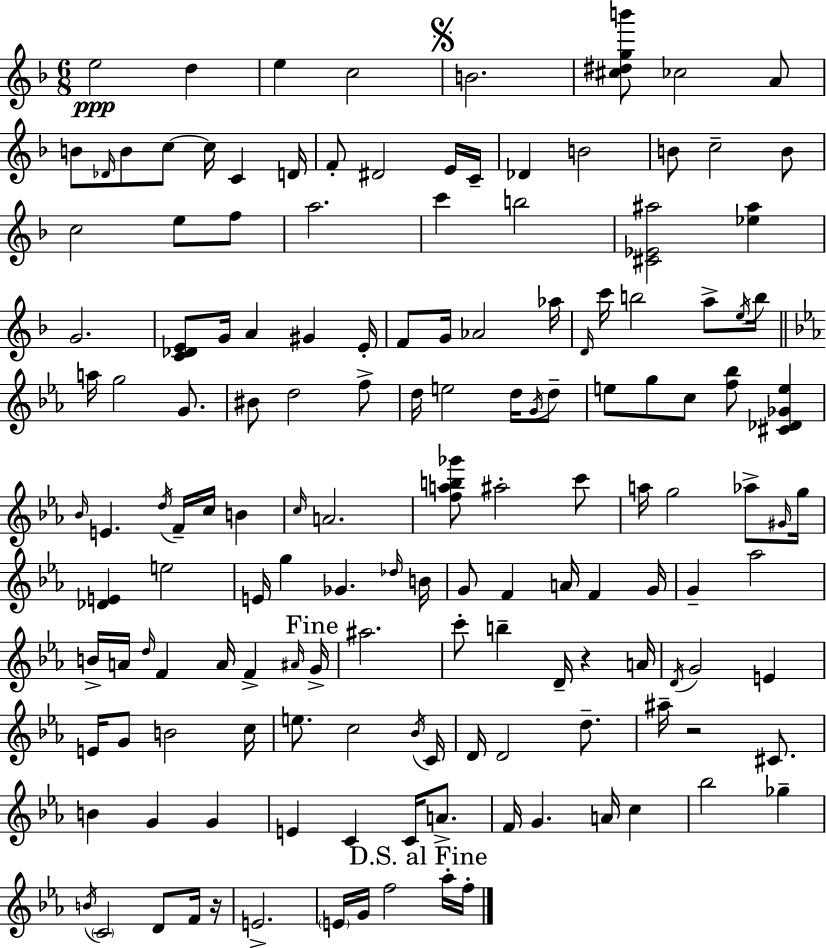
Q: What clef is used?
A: treble